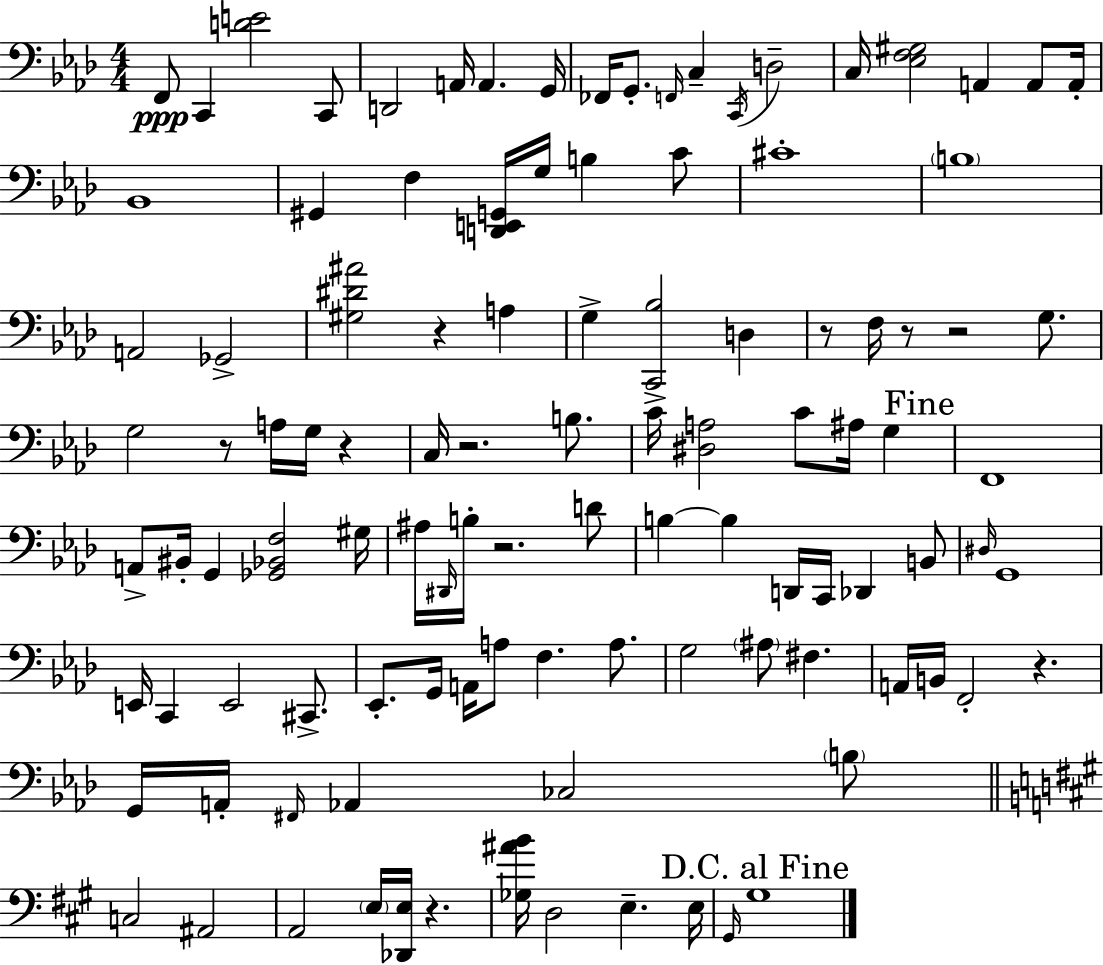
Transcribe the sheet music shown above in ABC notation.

X:1
T:
M:4/4
L:1/8
K:Ab clef=bass
!ppp!F,, C,,2 [=D=E]4 C,, | =D,,4 =A,,/2 =A,,3 G,,/2 | _F,,/2 .G,,3/2 {=F,,/2} !tenuto!C,2 {/C,,/2} !tenuto!=D,4 | C,/2 [E,F,^G,]4 =A,,2 =A,, .=A,,/2 |
B,,8 | ^G,,2 F,2 [=D,,=E,,=G,,]/2 =G,/2 =B,2 C | .^C8 | =B,8 |
=A,,4 !accent!_G,,4 | [^G,^D^A]4 z2 =A,2 | !accent!G,2 [C,,B,]4 =D,2 | z F,/2 z z4 G,3/2 |
G,4 z =A,/2 G,/2 z2 | C,/2 z6 =B,3/2 | !accent!C/2 [^D,=A,]4 C ^A,/2 G,2 "^Fine"| F,,8 |
!accent!=A,, .^B,,/2 G,,2 [_G,,_B,,F,]4 ^G,/2 | ^A,/2 {^D,,/2} .=B,/2 z6 =D | =B,2- =B,2 =D,,/2 C,,/2 _D,,2 =B,, | {^D,/2} G,,8 |
=E,,/2 C,,2 =E,,4 !accent!^C,,3/2 | .E,,3/2 G,,/2 =A,,/2 =A, F,3 =A,3/2 | G,4 ^A, ^F,3 | =A,,/2 =B,,/2 .F,,4 z3 |
G,,/2 .=A,,/2 {^F,,/2} _A,,2 _C,4 =B, ||
K:A clef=bass
=C,4 ^A,,4 | A,,4 E,/2 [_D,,E,]/2 z3 | [_G,^AB]/2 D,4 !tenuto!E,3 E,/2 | {G,,/2} G,8 "^D.C. al Fine"|]